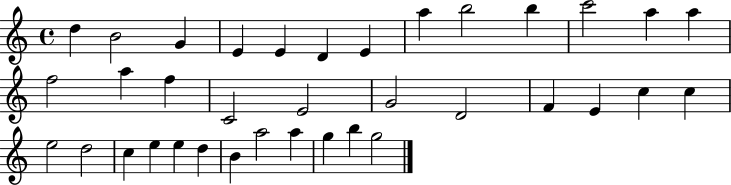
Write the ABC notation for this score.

X:1
T:
M:C
L:1/8
K:C
d2 B4 G2 | E2 E2 D2 E2 | a2 b4 b2 | c'4 a2 a2 |
f4 a2 f2 | C4 E4 | G4 D4 | F2 E2 c2 c2 |
e4 d4 | c2 e2 e2 d2 | B2 a4 a2 | g2 b2 g4 |]